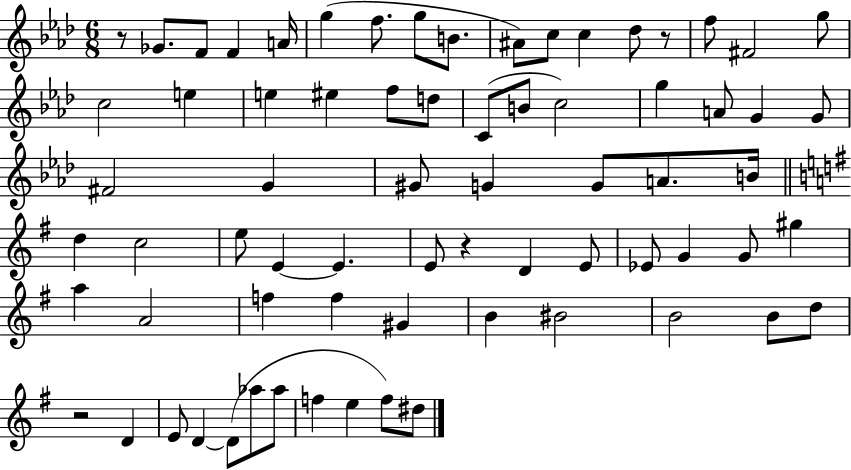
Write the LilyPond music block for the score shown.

{
  \clef treble
  \numericTimeSignature
  \time 6/8
  \key aes \major
  r8 ges'8. f'8 f'4 a'16 | g''4( f''8. g''8 b'8. | ais'8) c''8 c''4 des''8 r8 | f''8 fis'2 g''8 | \break c''2 e''4 | e''4 eis''4 f''8 d''8 | c'8( b'8 c''2) | g''4 a'8 g'4 g'8 | \break fis'2 g'4 | gis'8 g'4 g'8 a'8. b'16 | \bar "||" \break \key g \major d''4 c''2 | e''8 e'4~ e'4. | e'8 r4 d'4 e'8 | ees'8 g'4 g'8 gis''4 | \break a''4 a'2 | f''4 f''4 gis'4 | b'4 bis'2 | b'2 b'8 d''8 | \break r2 d'4 | e'8 d'4~ d'8( aes''8 aes''8 | f''4 e''4 f''8) dis''8 | \bar "|."
}